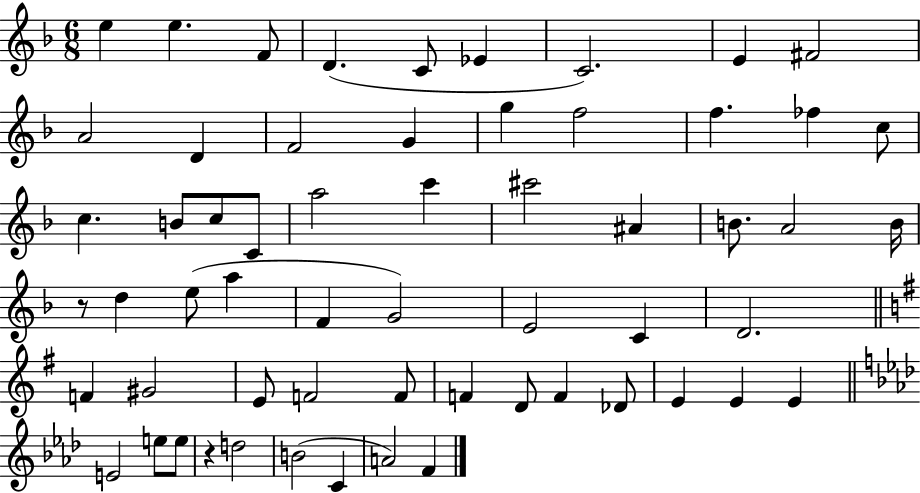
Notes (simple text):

E5/q E5/q. F4/e D4/q. C4/e Eb4/q C4/h. E4/q F#4/h A4/h D4/q F4/h G4/q G5/q F5/h F5/q. Fb5/q C5/e C5/q. B4/e C5/e C4/e A5/h C6/q C#6/h A#4/q B4/e. A4/h B4/s R/e D5/q E5/e A5/q F4/q G4/h E4/h C4/q D4/h. F4/q G#4/h E4/e F4/h F4/e F4/q D4/e F4/q Db4/e E4/q E4/q E4/q E4/h E5/e E5/e R/q D5/h B4/h C4/q A4/h F4/q